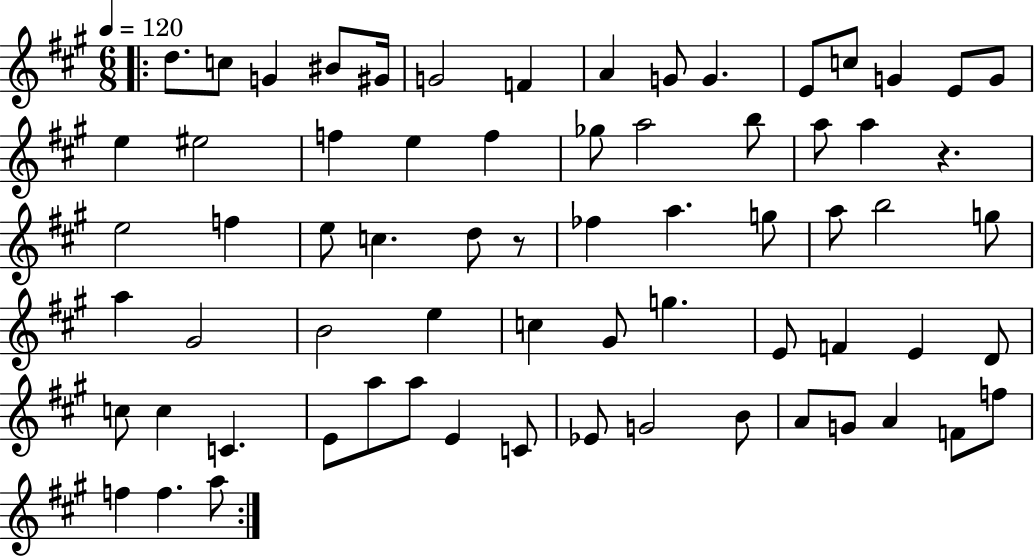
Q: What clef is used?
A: treble